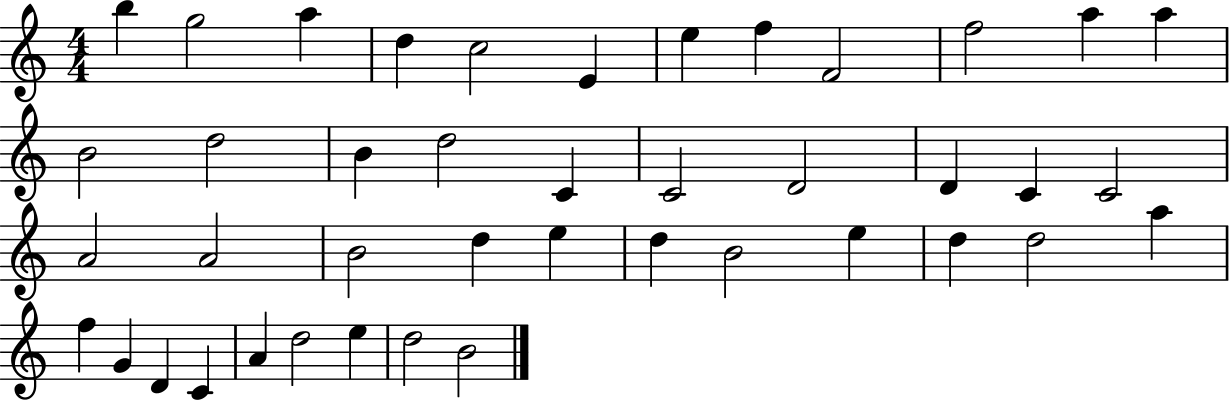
B5/q G5/h A5/q D5/q C5/h E4/q E5/q F5/q F4/h F5/h A5/q A5/q B4/h D5/h B4/q D5/h C4/q C4/h D4/h D4/q C4/q C4/h A4/h A4/h B4/h D5/q E5/q D5/q B4/h E5/q D5/q D5/h A5/q F5/q G4/q D4/q C4/q A4/q D5/h E5/q D5/h B4/h